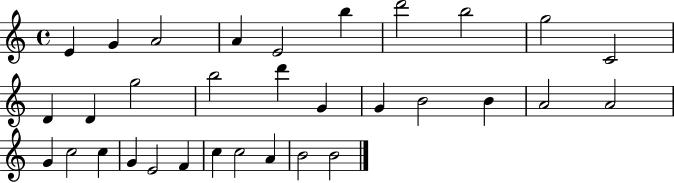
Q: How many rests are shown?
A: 0